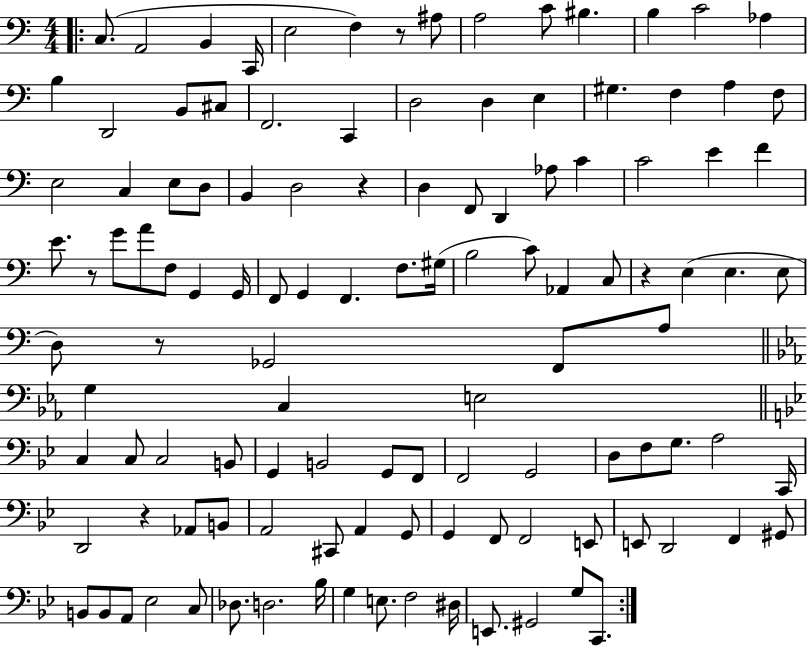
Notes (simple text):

C3/e. A2/h B2/q C2/s E3/h F3/q R/e A#3/e A3/h C4/e B#3/q. B3/q C4/h Ab3/q B3/q D2/h B2/e C#3/e F2/h. C2/q D3/h D3/q E3/q G#3/q. F3/q A3/q F3/e E3/h C3/q E3/e D3/e B2/q D3/h R/q D3/q F2/e D2/q Ab3/e C4/q C4/h E4/q F4/q E4/e. R/e G4/e A4/e F3/e G2/q G2/s F2/e G2/q F2/q. F3/e. G#3/s B3/h C4/e Ab2/q C3/e R/q E3/q E3/q. E3/e D3/e R/e Gb2/h F2/e A3/e G3/q C3/q E3/h C3/q C3/e C3/h B2/e G2/q B2/h G2/e F2/e F2/h G2/h D3/e F3/e G3/e. A3/h C2/s D2/h R/q Ab2/e B2/e A2/h C#2/e A2/q G2/e G2/q F2/e F2/h E2/e E2/e D2/h F2/q G#2/e B2/e B2/e A2/e Eb3/h C3/e Db3/e. D3/h. Bb3/s G3/q E3/e. F3/h D#3/s E2/e. G#2/h G3/e C2/e.